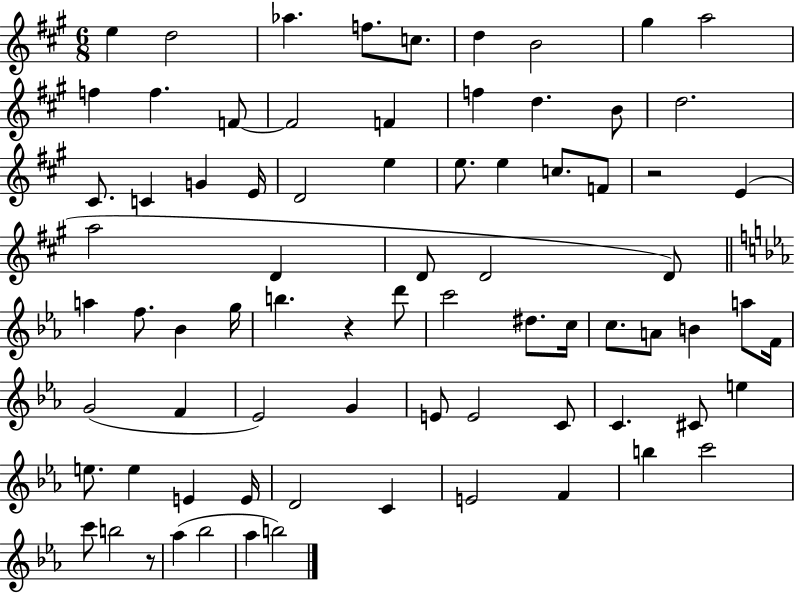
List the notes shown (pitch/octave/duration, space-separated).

E5/q D5/h Ab5/q. F5/e. C5/e. D5/q B4/h G#5/q A5/h F5/q F5/q. F4/e F4/h F4/q F5/q D5/q. B4/e D5/h. C#4/e. C4/q G4/q E4/s D4/h E5/q E5/e. E5/q C5/e. F4/e R/h E4/q A5/h D4/q D4/e D4/h D4/e A5/q F5/e. Bb4/q G5/s B5/q. R/q D6/e C6/h D#5/e. C5/s C5/e. A4/e B4/q A5/e F4/s G4/h F4/q Eb4/h G4/q E4/e E4/h C4/e C4/q. C#4/e E5/q E5/e. E5/q E4/q E4/s D4/h C4/q E4/h F4/q B5/q C6/h C6/e B5/h R/e Ab5/q Bb5/h Ab5/q B5/h